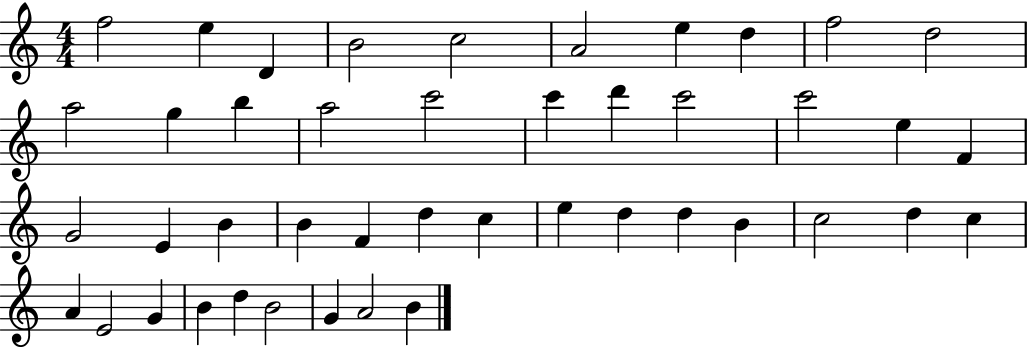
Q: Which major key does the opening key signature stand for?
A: C major